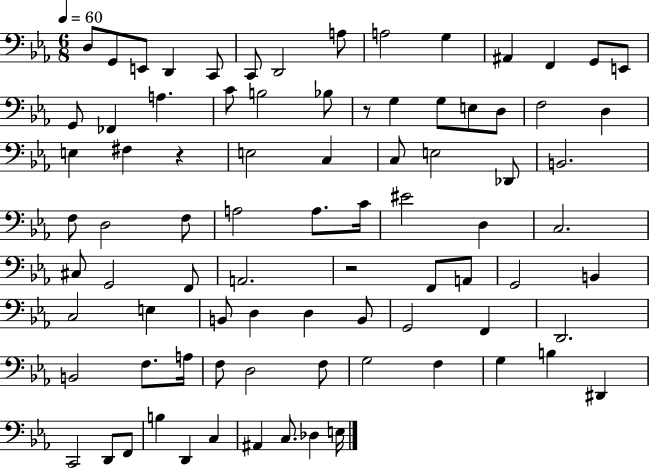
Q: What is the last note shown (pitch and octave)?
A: E3